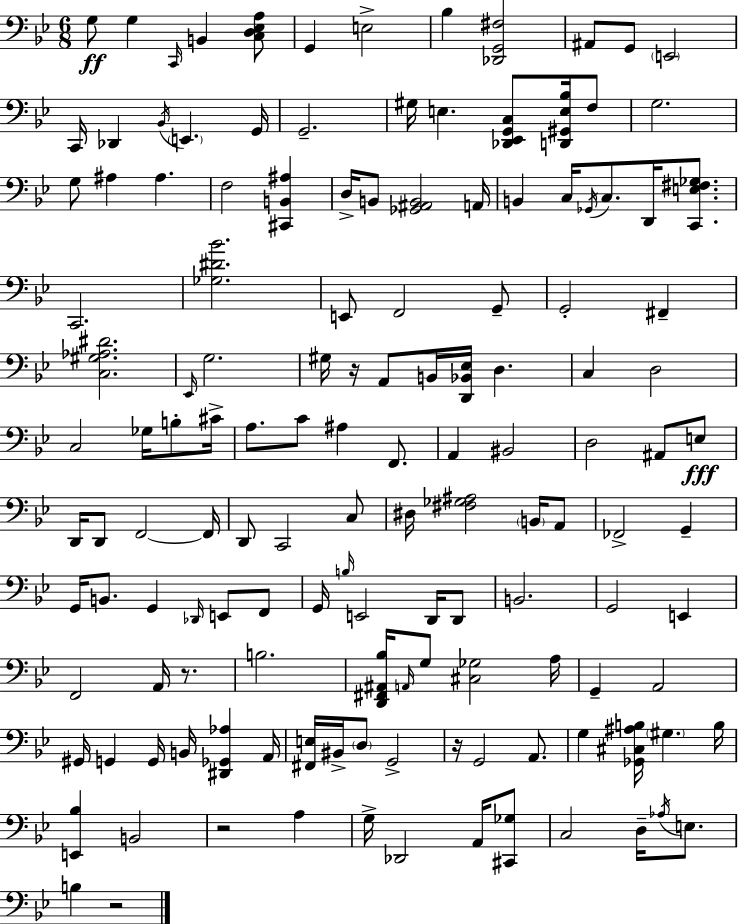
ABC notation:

X:1
T:
M:6/8
L:1/8
K:Bb clef=bass
!ff!G, G,2 {C,,/2} =B,,2 [C,D,E,A,] | G,,2 !accent!=E,4 | B,2 [_D,,G,,^F,]4 | ^A,, G,, =E,,4 |
C,,/2 _D,,2 {/B,,/2} =E,,3 G,,/2 | !tenuto!G,,6 | ^G,/2 =E,3 [_D,,_E,,=G,,C,] [=D,,^G,,=E,B,]/2 F, | G,6 |
G, ^A,2 ^A,3 | F,4 [^C,,=B,,^A,]2 | !accent!D,/2 =B,, [_G,,^A,,=B,,]4 =A,,/2 | =B,,2 C,/2 {/_G,,/2} C,3/2 D,,/2 [C,,=E,^F,_G,]3/2 |
C,,6 | [_G,^DB]6 | =E,, F,,4 !tenuto!G,, | .G,,4 !tenuto!^F,,2 |
[C,^G,_A,^D]6 | {E,,/2} G,6 | ^G,/2 z/2 A,, =B,,/2 [D,,_B,,E,]/2 D,3 | C,2 D,4 |
C,4 _G,/2 .=B, !accent!^C/2 | A,3/2 C ^A,2 F,,3/2 | A,,2 ^B,,4 | D,4 ^A,, !fff!=E, |
D,,/2 D,, F,,4- F,,/2 | D,, C,,4 C, | ^D,/2 [^F,_G,^A,]4 =B,,/2 =A,, | !accent!_F,,4 !tenuto!G,,2 |
G,,/2 =B,,3/2 G,,2 {_D,,/2} =E,, F,, | G,,/2 {=B,/2} =E,,4 D,,/2 D,, | =B,,6 | G,,4 =E,,2 |
F,,4 A,,/2 z3/2 | =B,6 | [D,,^F,,^A,,B,]/2 {=A,,/2} G, [^C,_G,]4 =A,/2 | !tenuto!G,,2 A,,4 |
^G,,/2 =G,,2 =G,,/2 =B,,/2 [^D,,_G,,_A,]2 =A,,/2 | [^F,,=E,]/2 !accent!^B,,/2 D, !accent!G,,4 | z/2 G,,4 A,,3/2 | G,2 [_G,,^C,^A,=B,]/2 ^G,3 =B,/2 |
[=E,,B,]2 =B,,4 | z4 A,2 | !accent!G,/2 _D,,4 A,,/2 [^C,,_G,] | C,4 !tenuto!D,/2 {/_A,/2} =E,3/2 |
=B,2 z4 |]